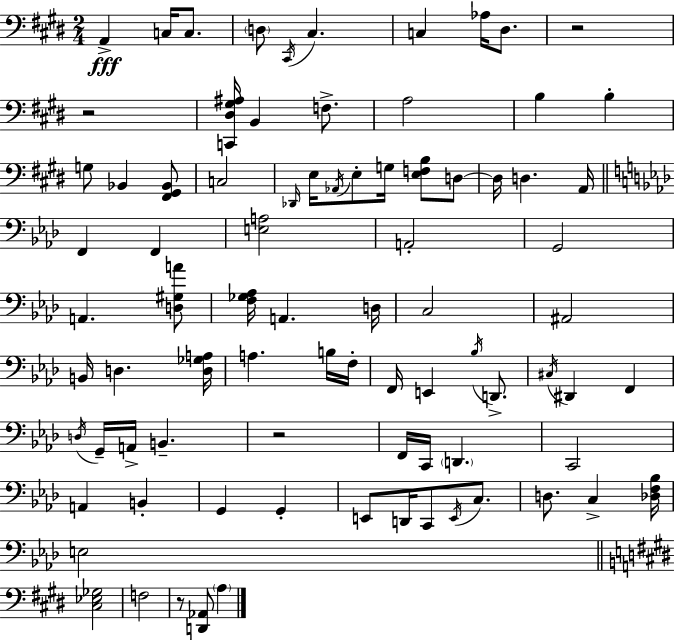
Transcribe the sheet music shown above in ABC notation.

X:1
T:
M:2/4
L:1/8
K:E clef=bass
!fff!!accent!A,,2 =C,/2 =C,3/2 | =D, {/C,,/2} C,3 | =C,2 _A,/2 D,3/2 | z4 |
z4 | [=C,,D,G,^A,]/2 B,,2 !accent!=F,3/2 | A,4 | B,2 .B,2 |
=G, _B,,2 [F,,^G,,_B,,] | =C,4 | {_D,,/2} E,/2 {/_A,,/2} .E, =G,/2 [E,=F,B,] =D,- | =D,/2 =D,3 A,,/2 ||
K:Fm clef=bass
F,,2 F,,2 | [=E,=A,]4 | .=A,,4 | G,,4 |
=A,,3 [=D,^G,=A] | [F,_G,A,]/2 =A,,3 =D,/2 | C,4 | ^A,,4 |
=B,,/2 =D,3 [=D,_G,=A,]/2 | =A,3 =B,/2 .F,/2 | F,,/2 =E,,2 {/B,/2} !accent!=D,,3/2 | {/^C,/2} ^D,,2 F,,2 |
{/=D,/2} !tenuto!G,,/2 !accent!=A,,/2 !tenuto!=B,,3 | z4 | F,,/2 C,,/2 =D,,3 | C,,4 |
=A,,2 .=B,,2 | G,,2 .G,,2 | =E,, =D,,/2 C,, {/=E,,/2} C,3/2 | =D,3/2 !accent!C,2 [_D,F,B,]/2 |
=E,4 ||
K:E clef=bass
[C,_E,_G,]4 | =F,4 | z [=D,,_A,,] =A,2 |]